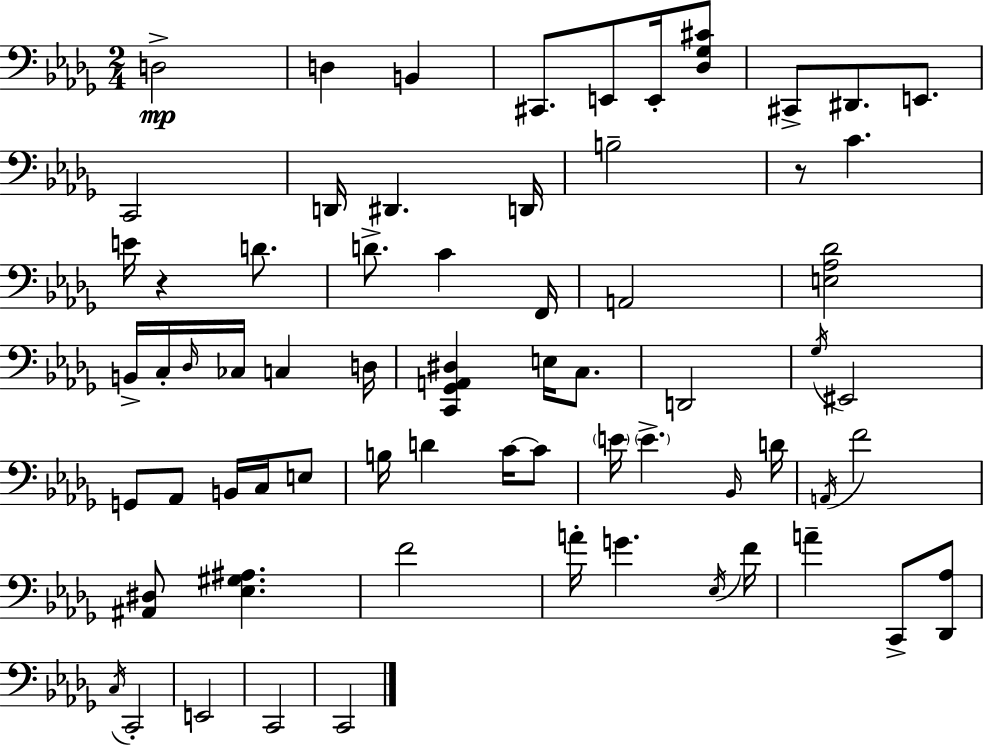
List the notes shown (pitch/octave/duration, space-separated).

D3/h D3/q B2/q C#2/e. E2/e E2/s [Db3,Gb3,C#4]/e C#2/e D#2/e. E2/e. C2/h D2/s D#2/q. D2/s B3/h R/e C4/q. E4/s R/q D4/e. D4/e. C4/q F2/s A2/h [E3,Ab3,Db4]/h B2/s C3/s {Db3/s} Cb3/s C3/q D3/s [C2,Gb2,A2,D#3]/q E3/s C3/e. D2/h {Gb3/s} E#2/h G2/e Ab2/e B2/s C3/s E3/e B3/s D4/q C4/s C4/e E4/s E4/q. {Bb2/s} D4/s {A2/s} F4/h [A#2,D#3]/e [Eb3,G#3,A#3]/q. F4/h A4/s G4/q. {Eb3/s} F4/s A4/q C2/e [Db2,Ab3]/e {C3/s} C2/h E2/h C2/h C2/h